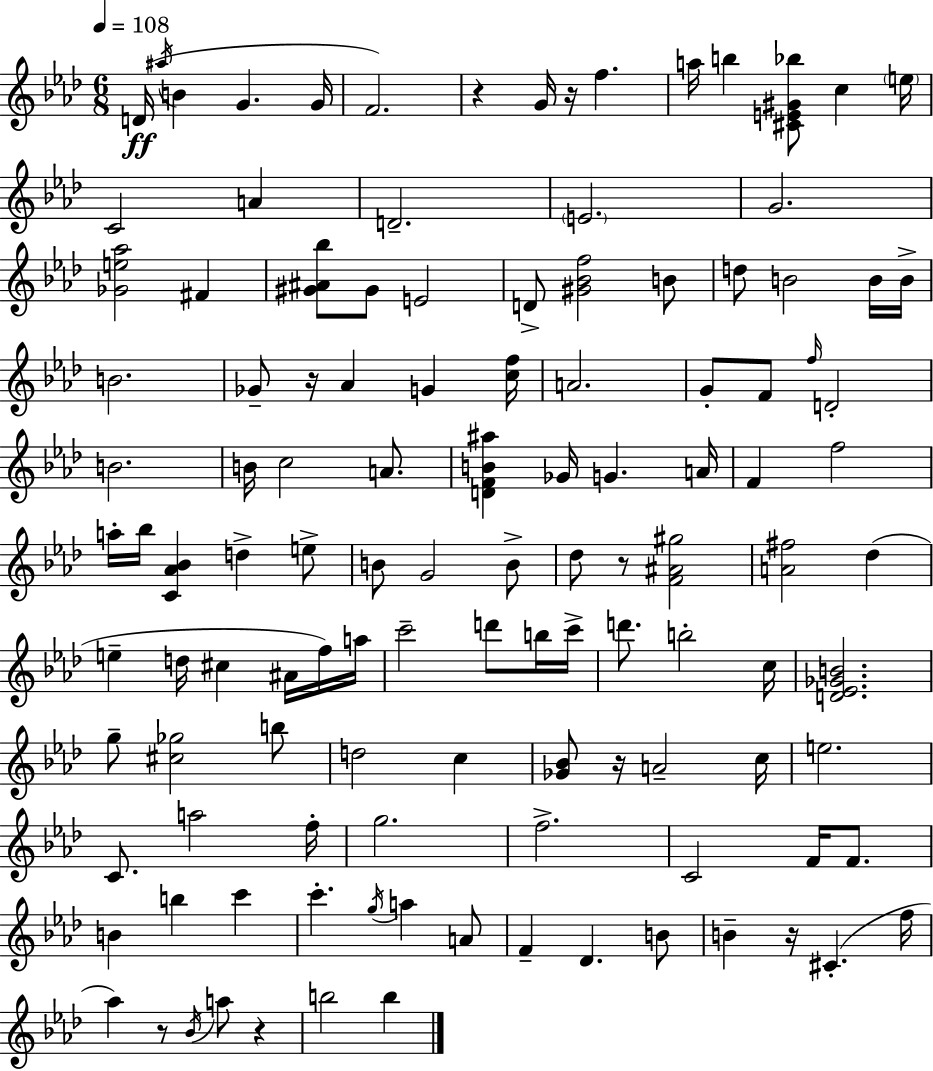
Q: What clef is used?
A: treble